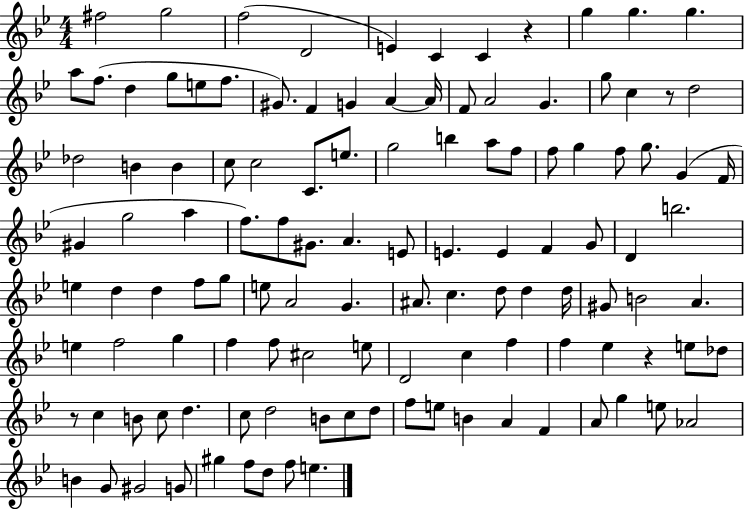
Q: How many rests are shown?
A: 4